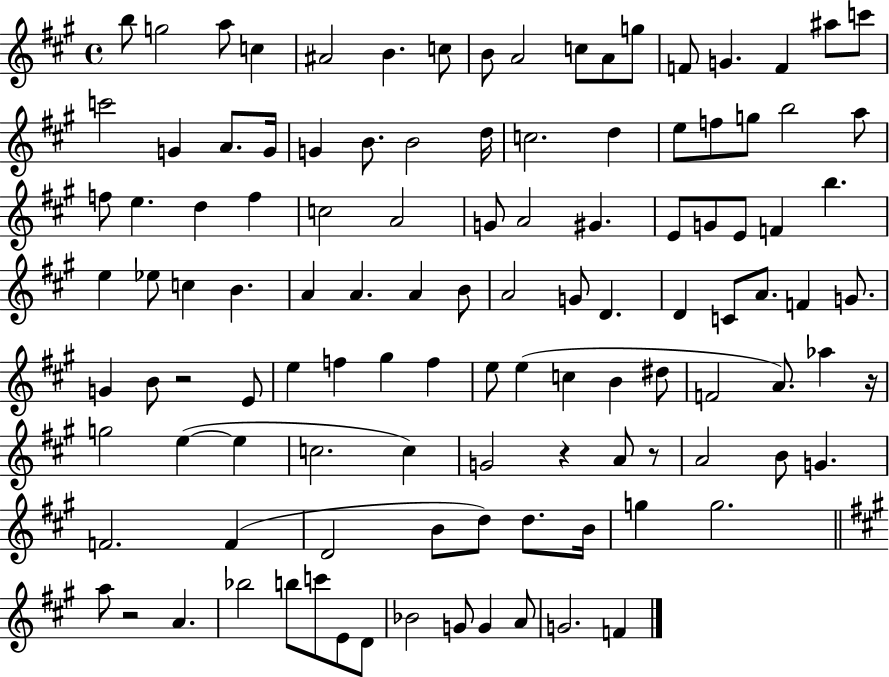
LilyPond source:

{
  \clef treble
  \time 4/4
  \defaultTimeSignature
  \key a \major
  b''8 g''2 a''8 c''4 | ais'2 b'4. c''8 | b'8 a'2 c''8 a'8 g''8 | f'8 g'4. f'4 ais''8 c'''8 | \break c'''2 g'4 a'8. g'16 | g'4 b'8. b'2 d''16 | c''2. d''4 | e''8 f''8 g''8 b''2 a''8 | \break f''8 e''4. d''4 f''4 | c''2 a'2 | g'8 a'2 gis'4. | e'8 g'8 e'8 f'4 b''4. | \break e''4 ees''8 c''4 b'4. | a'4 a'4. a'4 b'8 | a'2 g'8 d'4. | d'4 c'8 a'8. f'4 g'8. | \break g'4 b'8 r2 e'8 | e''4 f''4 gis''4 f''4 | e''8 e''4( c''4 b'4 dis''8 | f'2 a'8.) aes''4 r16 | \break g''2 e''4~( e''4 | c''2. c''4) | g'2 r4 a'8 r8 | a'2 b'8 g'4. | \break f'2. f'4( | d'2 b'8 d''8) d''8. b'16 | g''4 g''2. | \bar "||" \break \key a \major a''8 r2 a'4. | bes''2 b''8 c'''8 e'8 d'8 | bes'2 g'8 g'4 a'8 | g'2. f'4 | \break \bar "|."
}